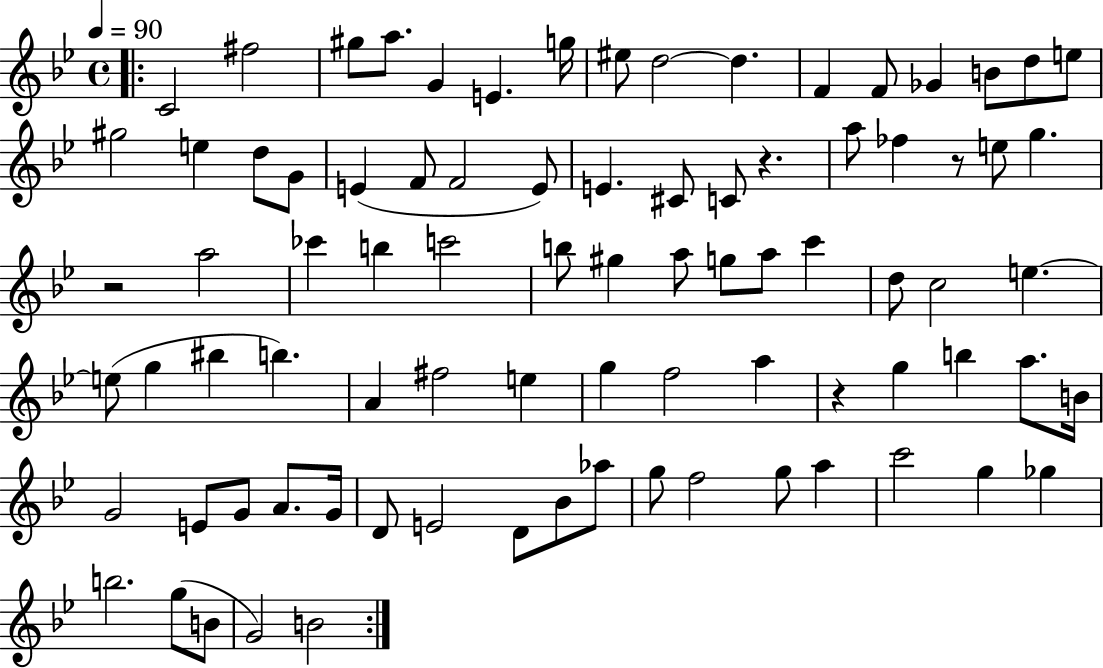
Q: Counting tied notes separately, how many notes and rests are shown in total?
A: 84